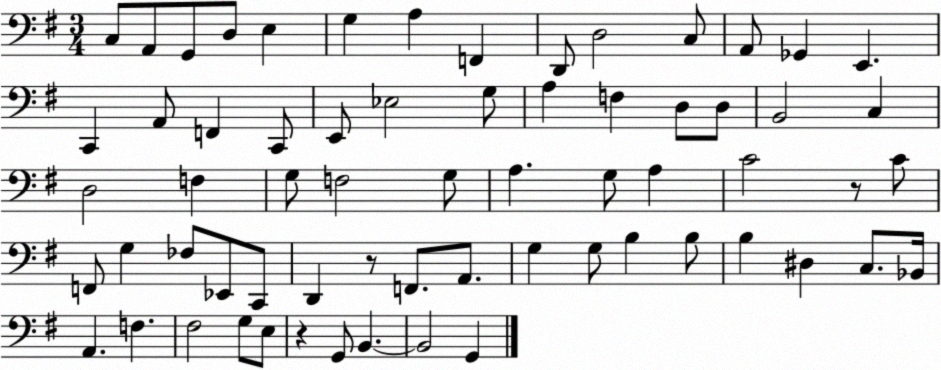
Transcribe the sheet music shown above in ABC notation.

X:1
T:
M:3/4
L:1/8
K:G clef=bass
C, A,, G,, D, E,2 | G,2 A,2 =F,,2 | D,, D,4 C, | A,, _G,,2 E,,3 |
C,,2 A,, =F,,2 C,, | E,, _E,4 G, | A,2 =F,2 D, D, | B,,4 C,2 |
D,4 =F,2 | G, =F,4 G, | A,3 G, A,2 | C4 z C |
=F,, G,2 _F, _E,, C,, | D,,2 z =F,,3/2 A,,3/2 | G,2 G, B,2 B, | B,2 ^D,2 C,3/2 _B,,/2 |
A,,3 =F,3 | F,4 G, E, | z2 G,, B,,3- | B,,4 G,,2 |]